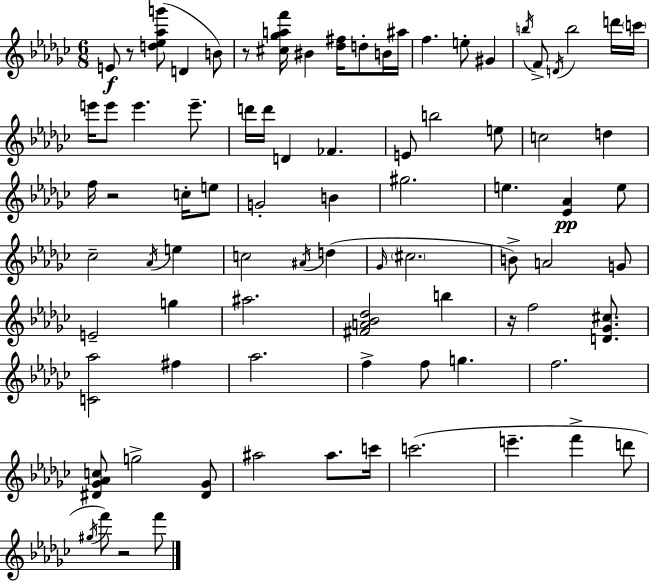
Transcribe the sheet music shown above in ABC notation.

X:1
T:
M:6/8
L:1/8
K:Ebm
!f!=E z ([=d_ea=g'] =D2 =B) | z [^cg=af']/2 ^B2 [d^f]/2 .=d =B/2 ^a/2 | f3 .=e ^G2 | {/=b/2} !accent!F {/=D/2} =b4 =d'/2 =c'/2 |
=e'/2 =e' =e'3 !tenuto!=e'3/2 | =d'/2 =d'/2 =D2 _F3 | =E =b4 =e | =c4 =d2 |
f/2 z4 .=c/2 =e | .=G4 =B2 | ^g6 | =e3 !pp![_EA]2 =e |
!tenuto!c4 {/A/2} =e2 | =c4 {/^A/2} (=d2 | {G/2} ^c6 | !accent!=B) =A4 =G |
!tenuto!=E4 =g2 | ^a6 | [^F=ABd]4 =b2 | z/2 f4 [=DG^c]3/2 |
[=Ca]4 ^f2 | a6 | !accent!f2 f =g3 | f6 |
[^DGA=c] !accent!=g4 [^D_G] | ^a4 ^a3/2 =c'/2 | (=c'6 | !tenuto!=e'3 !accent!f'2 =d' |
{/^g/2} f') z4 f' |]